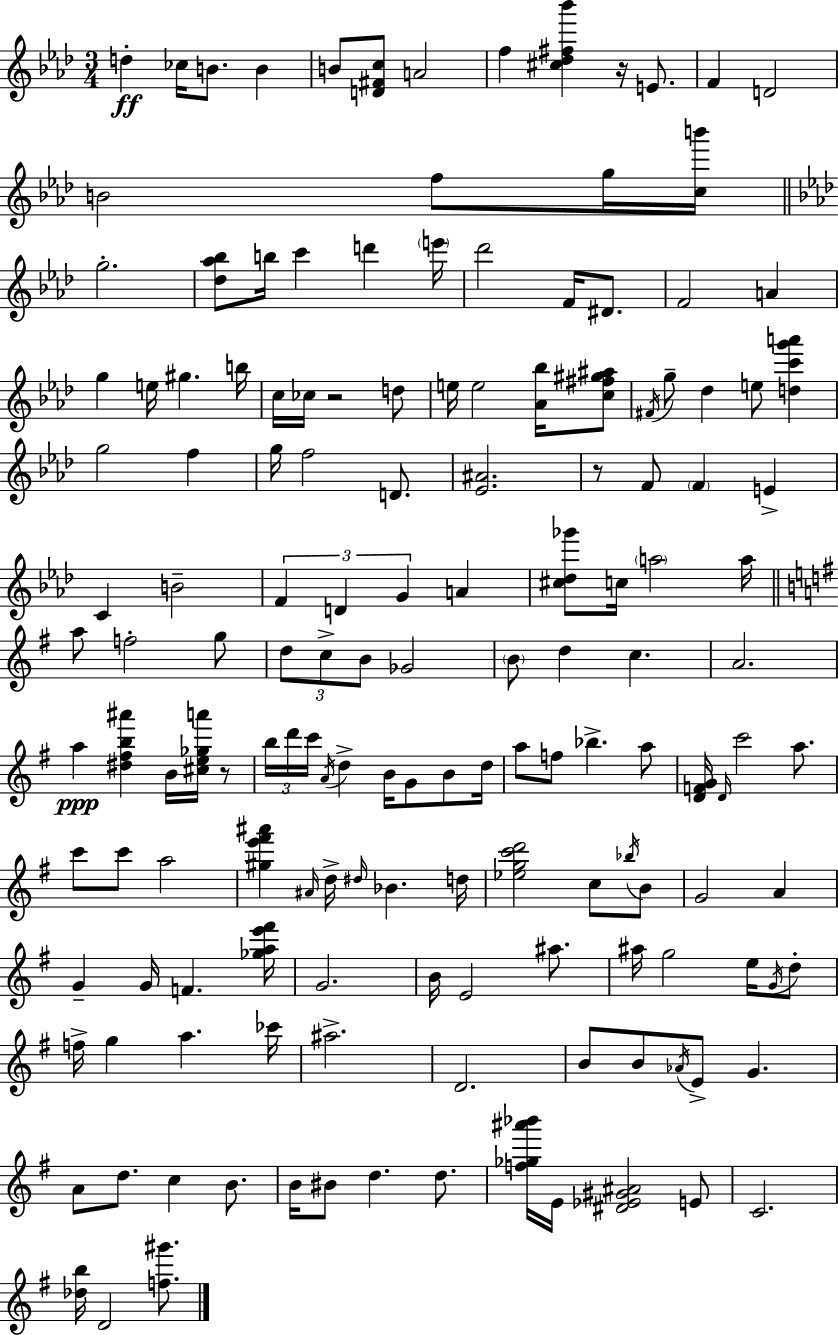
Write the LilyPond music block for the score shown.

{
  \clef treble
  \numericTimeSignature
  \time 3/4
  \key f \minor
  d''4-.\ff ces''16 b'8. b'4 | b'8 <d' fis' c''>8 a'2 | f''4 <cis'' des'' fis'' bes'''>4 r16 e'8. | f'4 d'2 | \break b'2 f''8 g''16 <c'' b'''>16 | \bar "||" \break \key aes \major g''2.-. | <des'' aes'' bes''>8 b''16 c'''4 d'''4 \parenthesize e'''16 | des'''2 f'16 dis'8. | f'2 a'4 | \break g''4 e''16 gis''4. b''16 | c''16 ces''16 r2 d''8 | e''16 e''2 <aes' bes''>16 <c'' fis'' gis'' ais''>8 | \acciaccatura { fis'16 } g''8-- des''4 e''8 <d'' c''' g''' a'''>4 | \break g''2 f''4 | g''16 f''2 d'8. | <ees' ais'>2. | r8 f'8 \parenthesize f'4 e'4-> | \break c'4 b'2-- | \tuplet 3/2 { f'4 d'4 g'4 } a'4 | <cis'' des'' ges'''>8 c''16 \parenthesize a''2 a''16 | \bar "||" \break \key g \major a''8 f''2-. g''8 | \tuplet 3/2 { d''8 c''8-> b'8 } ges'2 | \parenthesize b'8 d''4 c''4. | a'2. | \break a''4\ppp <dis'' fis'' b'' ais'''>4 b'16 <cis'' e'' ges'' a'''>16 r8 | \tuplet 3/2 { b''16 d'''16 c'''16 } \acciaccatura { a'16 } d''4-> b'16 g'8 b'8 d''16 | a''8 f''8 bes''4.-> a''8 | <d' f' g'>16 \grace { d'16 } c'''2 a''8. | \break c'''8 c'''8 a''2 | <gis'' e''' fis''' ais'''>4 \grace { ais'16 } d''16-> \grace { dis''16 } bes'4. d''16 | <ees'' g'' c''' d'''>2 c''8 \acciaccatura { bes''16 } b'8 | g'2 a'4 | \break g'4-- g'16 f'4. <ges'' a'' e''' fis'''>16 | g'2. | b'16 e'2 ais''8. | ais''16 g''2 e''16 \acciaccatura { g'16 } d''8-. | \break f''16-> g''4 a''4. ces'''16 | ais''2.-> | d'2. | b'8 b'8 \acciaccatura { aes'16 } e'8-> g'4. | \break a'8 d''8. c''4 b'8. | b'16 bis'8 d''4. d''8. | <f'' ges'' ais''' bes'''>16 e'16 <dis' ees' gis' ais'>2 e'8 | c'2. | \break <des'' b''>16 d'2 <f'' gis'''>8. | \bar "|."
}